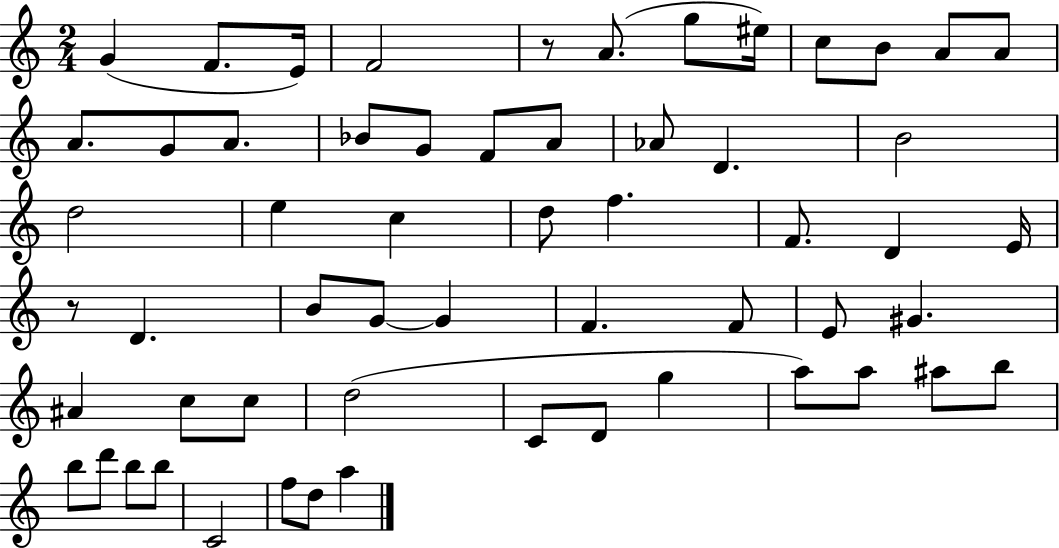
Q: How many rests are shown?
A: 2